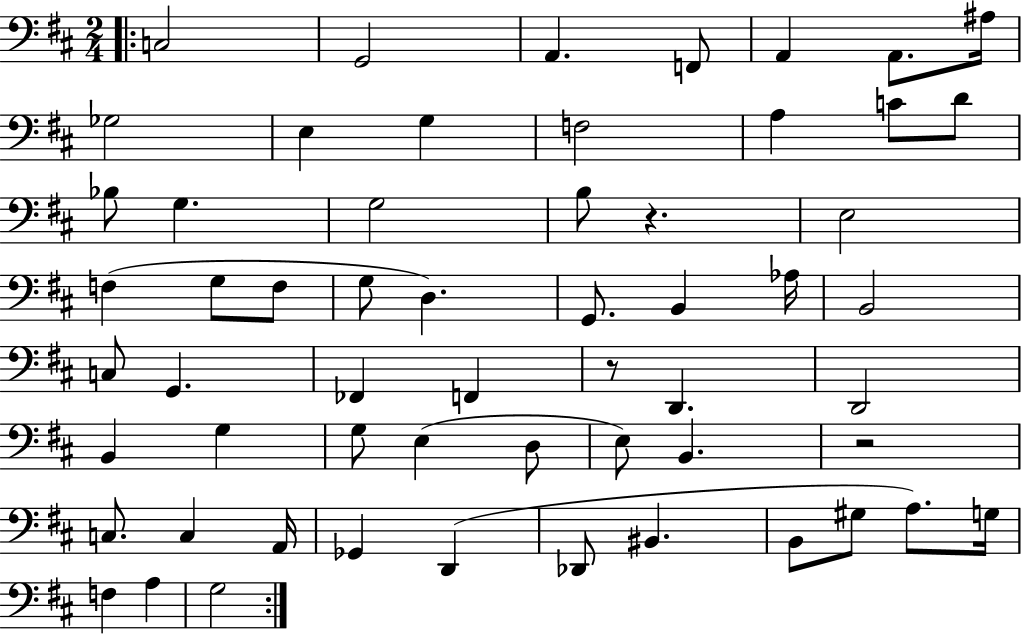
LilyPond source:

{
  \clef bass
  \numericTimeSignature
  \time 2/4
  \key d \major
  \repeat volta 2 { \bar ".|:" c2 | g,2 | a,4. f,8 | a,4 a,8. ais16 | \break ges2 | e4 g4 | f2 | a4 c'8 d'8 | \break bes8 g4. | g2 | b8 r4. | e2 | \break f4( g8 f8 | g8 d4.) | g,8. b,4 aes16 | b,2 | \break c8 g,4. | fes,4 f,4 | r8 d,4. | d,2 | \break b,4 g4 | g8 e4( d8 | e8) b,4. | r2 | \break c8. c4 a,16 | ges,4 d,4( | des,8 bis,4. | b,8 gis8 a8.) g16 | \break f4 a4 | g2 | }
}